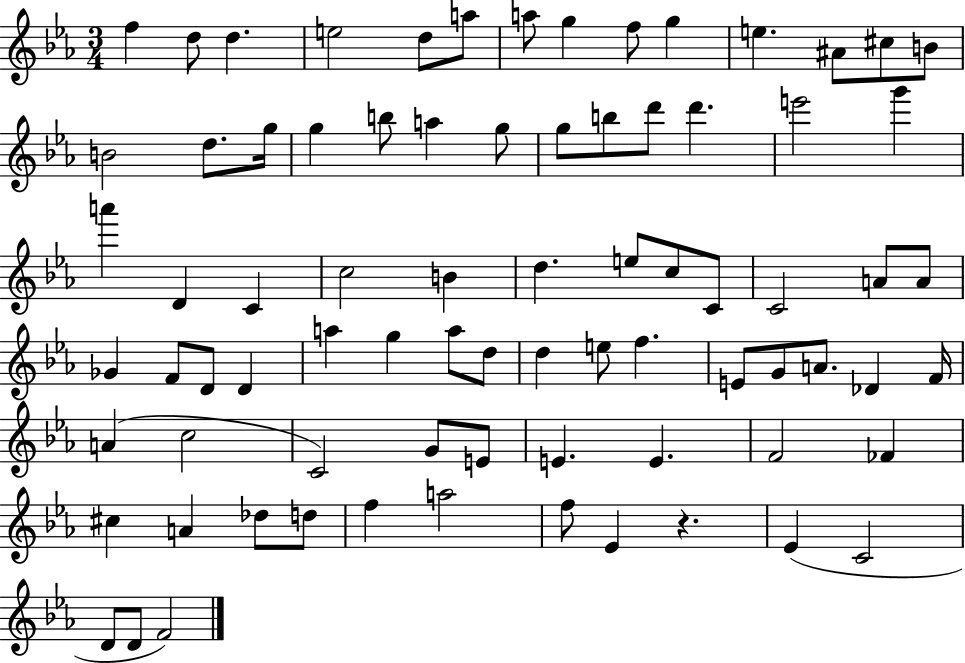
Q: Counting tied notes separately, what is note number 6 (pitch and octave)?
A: A5